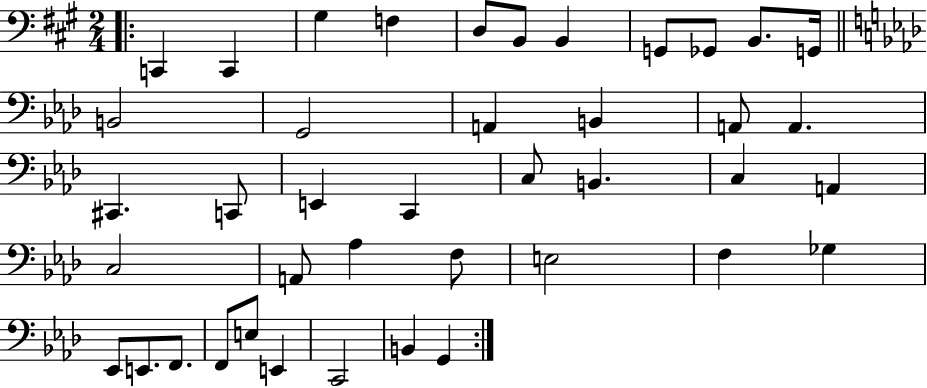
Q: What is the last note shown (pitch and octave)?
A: G2